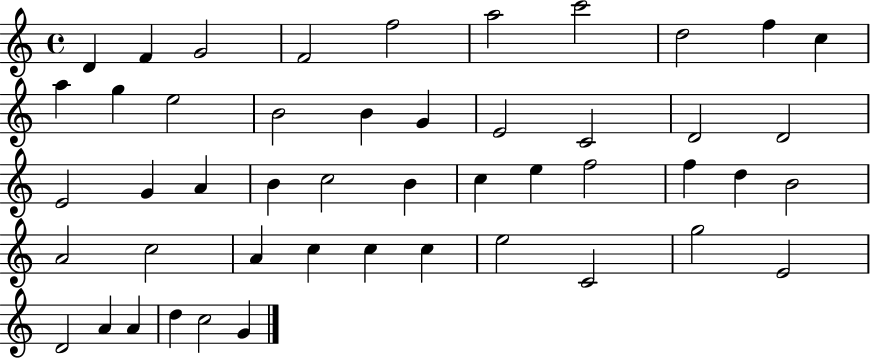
D4/q F4/q G4/h F4/h F5/h A5/h C6/h D5/h F5/q C5/q A5/q G5/q E5/h B4/h B4/q G4/q E4/h C4/h D4/h D4/h E4/h G4/q A4/q B4/q C5/h B4/q C5/q E5/q F5/h F5/q D5/q B4/h A4/h C5/h A4/q C5/q C5/q C5/q E5/h C4/h G5/h E4/h D4/h A4/q A4/q D5/q C5/h G4/q